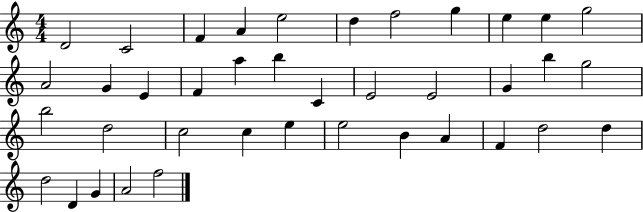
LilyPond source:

{
  \clef treble
  \numericTimeSignature
  \time 4/4
  \key c \major
  d'2 c'2 | f'4 a'4 e''2 | d''4 f''2 g''4 | e''4 e''4 g''2 | \break a'2 g'4 e'4 | f'4 a''4 b''4 c'4 | e'2 e'2 | g'4 b''4 g''2 | \break b''2 d''2 | c''2 c''4 e''4 | e''2 b'4 a'4 | f'4 d''2 d''4 | \break d''2 d'4 g'4 | a'2 f''2 | \bar "|."
}